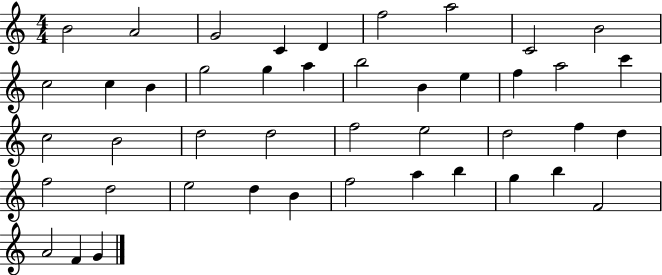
{
  \clef treble
  \numericTimeSignature
  \time 4/4
  \key c \major
  b'2 a'2 | g'2 c'4 d'4 | f''2 a''2 | c'2 b'2 | \break c''2 c''4 b'4 | g''2 g''4 a''4 | b''2 b'4 e''4 | f''4 a''2 c'''4 | \break c''2 b'2 | d''2 d''2 | f''2 e''2 | d''2 f''4 d''4 | \break f''2 d''2 | e''2 d''4 b'4 | f''2 a''4 b''4 | g''4 b''4 f'2 | \break a'2 f'4 g'4 | \bar "|."
}